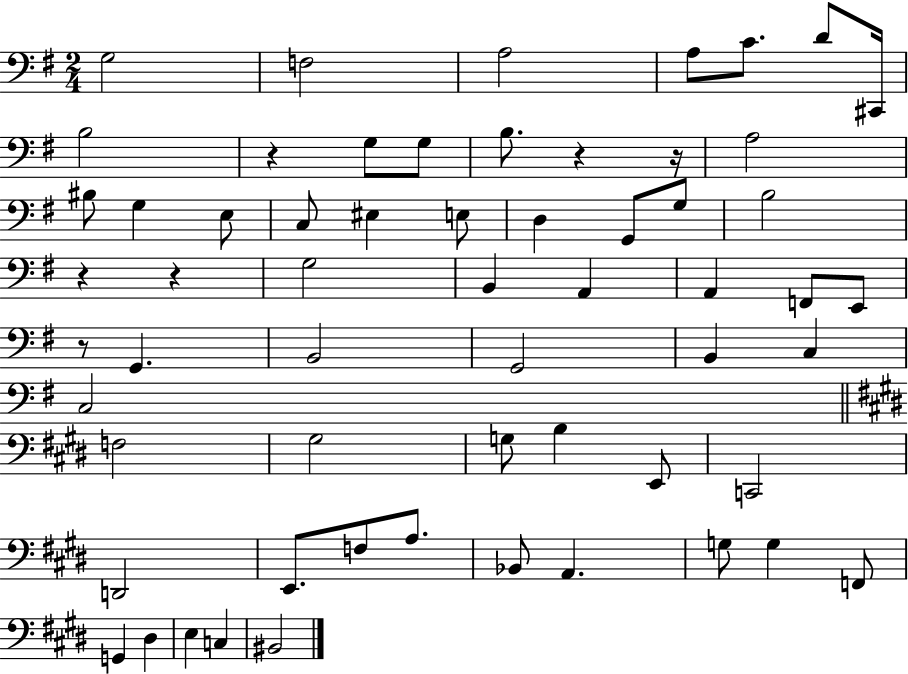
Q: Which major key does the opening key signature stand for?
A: G major